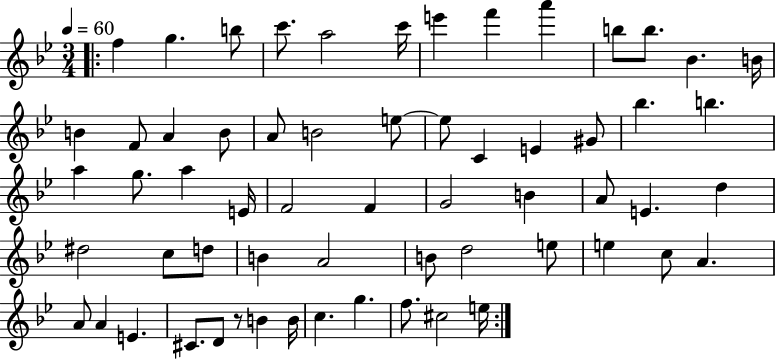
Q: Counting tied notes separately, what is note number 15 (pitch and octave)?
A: F4